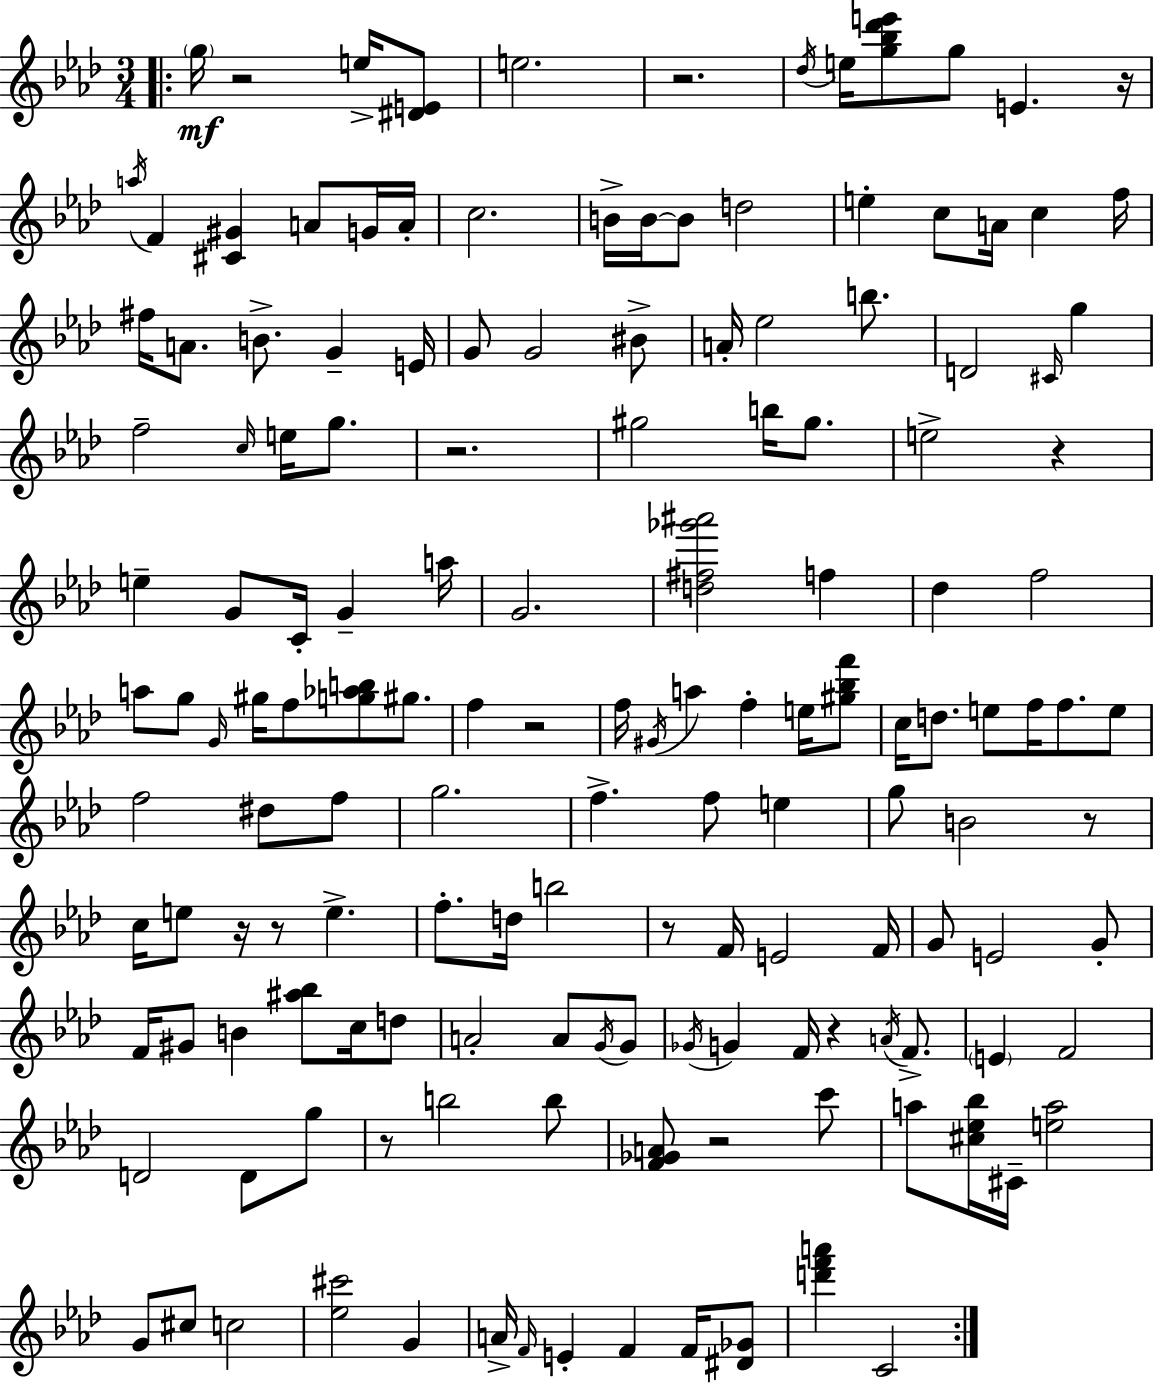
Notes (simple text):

G5/s R/h E5/s [D#4,E4]/e E5/h. R/h. {Db5/s} E5/s [G5,Bb5,Db6,E6]/e G5/e E4/q. R/s {A5/s} F4/q [C#4,G#4]/q A4/e G4/s A4/s C5/h. B4/s B4/s B4/e D5/h E5/q C5/e A4/s C5/q F5/s F#5/s A4/e. B4/e. G4/q E4/s G4/e G4/h B#4/e A4/s Eb5/h B5/e. D4/h {C#4/s} G5/q F5/h {C5/s} E5/s G5/e. R/h. G#5/h B5/s G#5/e. E5/h R/q E5/q G4/e C4/s G4/q A5/s G4/h. [D5,F#5,Gb6,A#6]/h F5/q Db5/q F5/h A5/e G5/e {G4/s} G#5/s F5/e [G5,Ab5,B5]/e G#5/e. F5/q R/h F5/s {G#4/s} A5/q F5/q E5/s [G#5,Bb5,F6]/e C5/s D5/e. E5/e F5/s F5/e. E5/e F5/h D#5/e F5/e G5/h. F5/q. F5/e E5/q G5/e B4/h R/e C5/s E5/e R/s R/e E5/q. F5/e. D5/s B5/h R/e F4/s E4/h F4/s G4/e E4/h G4/e F4/s G#4/e B4/q [A#5,Bb5]/e C5/s D5/e A4/h A4/e {G4/s} G4/e {Gb4/s} G4/q F4/s R/q {A4/s} F4/e. E4/q F4/h D4/h D4/e G5/e R/e B5/h B5/e [F4,Gb4,A4]/e R/h C6/e A5/e [C#5,Eb5,Bb5]/s C#4/s [E5,A5]/h G4/e C#5/e C5/h [Eb5,C#6]/h G4/q A4/s {F4/s} E4/q F4/q F4/s [D#4,Gb4]/e [D6,F6,A6]/q C4/h